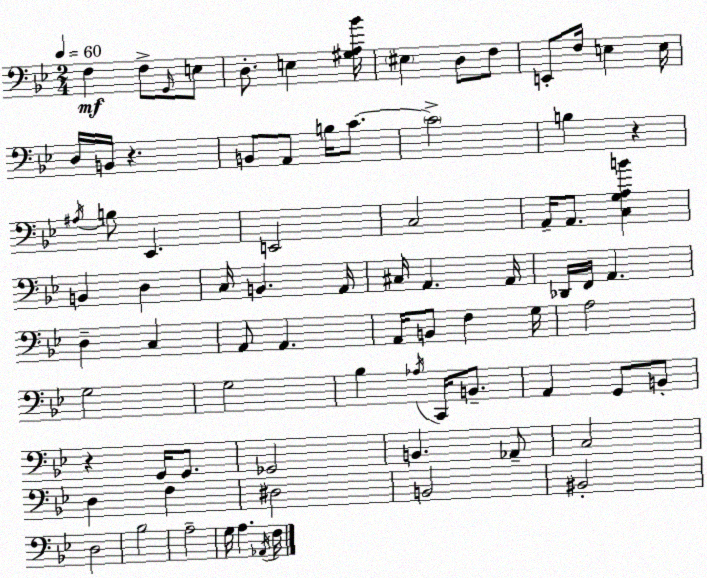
X:1
T:
M:2/4
L:1/8
Q:1/4=60
K:Gm clef=bass
!mf!F,2 !accent!F, {G,,/2} =E, | .D,3/2 =E,2 [^G,A,B]/2 | ^E,2 D, F, | .=E,, F,/2 =E,2 =E,/2 |
D,/2 =B,,/2 z3 | =B,, A,, =B,/2 C3/2- | !accent!C4 | =B,2 z2 |
{/^A,/2} =B, E,,3 | =E,,4 | C,4 | !tenuto!A,,/2 A,,3/2 [C,G,A,=B]2 |
=B,,2 D,2 | C,/2 =B,,3 A,,/2 | ^C,/2 A,,3 A,,/2 | _D,,/2 F,,/2 A,,3 |
!tenuto!D,2 C,2 | A,, A,,3 | A,,/2 =B,, F,2 G,/2 | A,4 |
G,4 | G,4 | B,2 {/_A,/2} C,,/2 !tenuto!=B,,3/2 | A,,2 G,, .=B,, |
z2 G,,/2 G,,3/2 | _G,,4 | =B,,3 !tenuto!_A,, | C,4 |
D,2 F,2 | ^D,4 | =B,,4 | .^B,,4 |
D,4 | B,4 | !tenuto!A,4 | G,/2 A,3 {/_A,,/2} F,/2 |]